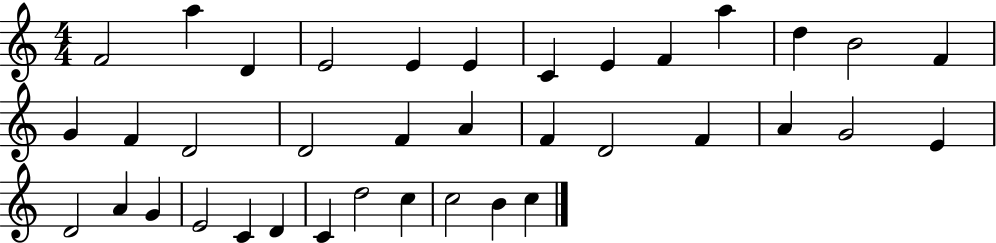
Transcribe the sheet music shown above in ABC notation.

X:1
T:
M:4/4
L:1/8
K:C
F4 a2 D2 | E4 E2 E2 | C2 E2 F2 a2 | d2 B4 F2 |
G2 F2 D4 | D4 F2 A2 | F2 D4 F2 | A2 G4 E2 |
D4 A2 G2 | E4 C2 D2 | C2 d4 c2 | c4 B2 c2 |]